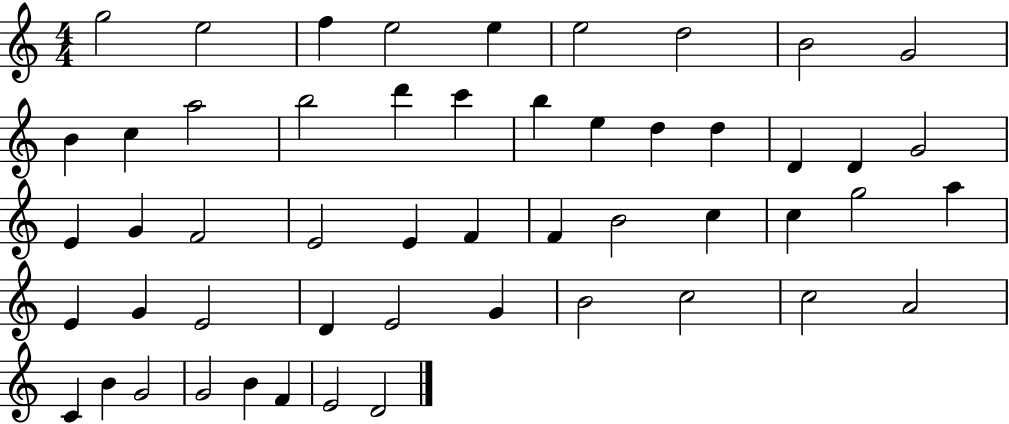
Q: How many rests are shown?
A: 0